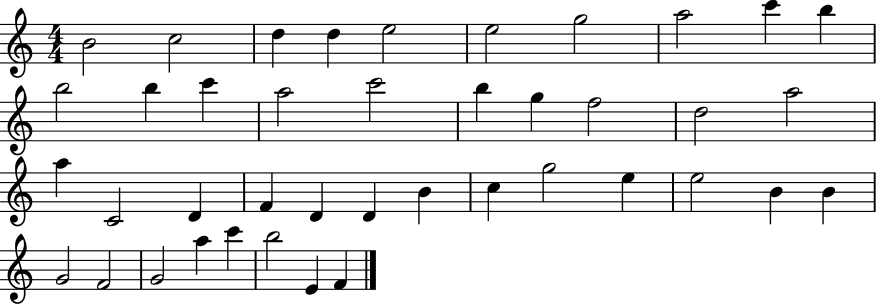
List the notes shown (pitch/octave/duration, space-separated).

B4/h C5/h D5/q D5/q E5/h E5/h G5/h A5/h C6/q B5/q B5/h B5/q C6/q A5/h C6/h B5/q G5/q F5/h D5/h A5/h A5/q C4/h D4/q F4/q D4/q D4/q B4/q C5/q G5/h E5/q E5/h B4/q B4/q G4/h F4/h G4/h A5/q C6/q B5/h E4/q F4/q